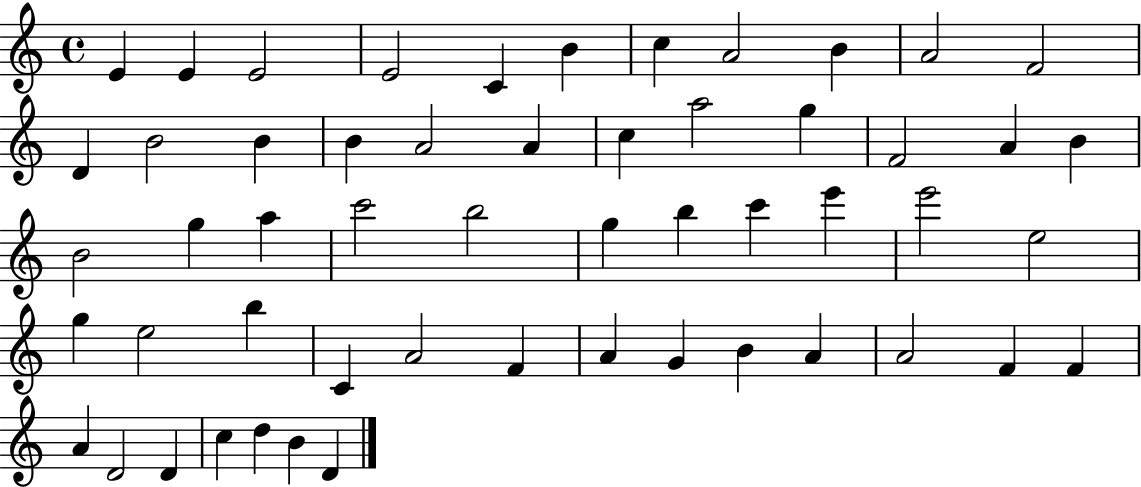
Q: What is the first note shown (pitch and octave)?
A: E4